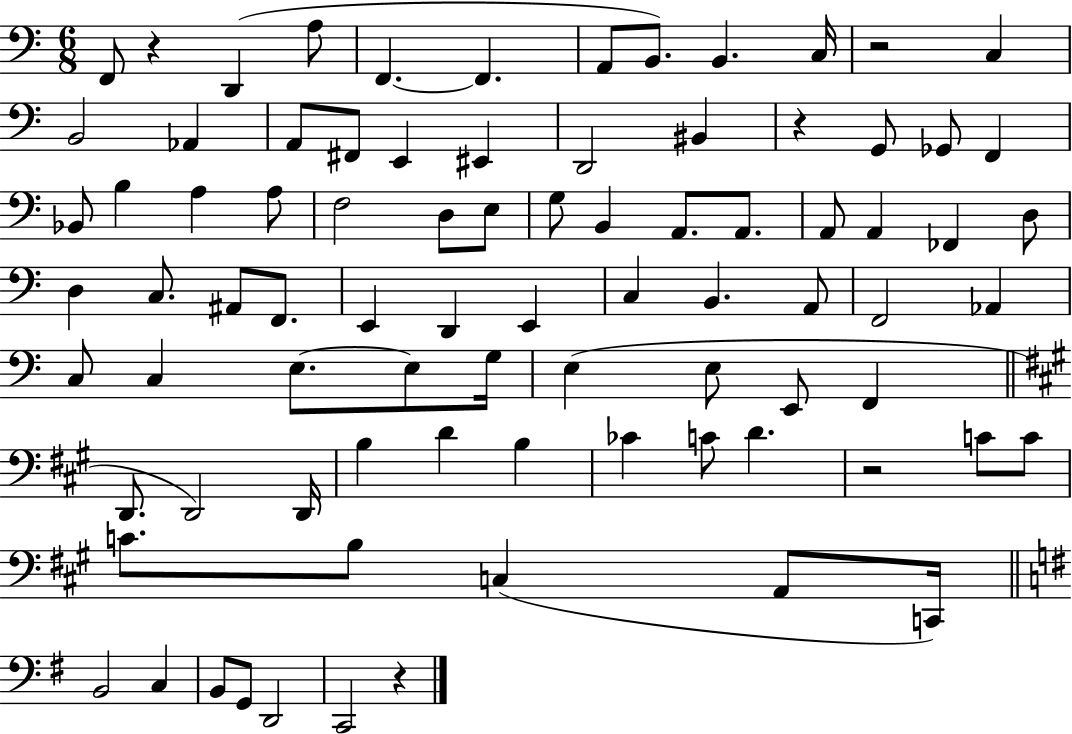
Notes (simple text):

F2/e R/q D2/q A3/e F2/q. F2/q. A2/e B2/e. B2/q. C3/s R/h C3/q B2/h Ab2/q A2/e F#2/e E2/q E#2/q D2/h B#2/q R/q G2/e Gb2/e F2/q Bb2/e B3/q A3/q A3/e F3/h D3/e E3/e G3/e B2/q A2/e. A2/e. A2/e A2/q Fb2/q D3/e D3/q C3/e. A#2/e F2/e. E2/q D2/q E2/q C3/q B2/q. A2/e F2/h Ab2/q C3/e C3/q E3/e. E3/e G3/s E3/q E3/e E2/e F2/q D2/e. D2/h D2/s B3/q D4/q B3/q Cb4/q C4/e D4/q. R/h C4/e C4/e C4/e. B3/e C3/q A2/e C2/s B2/h C3/q B2/e G2/e D2/h C2/h R/q